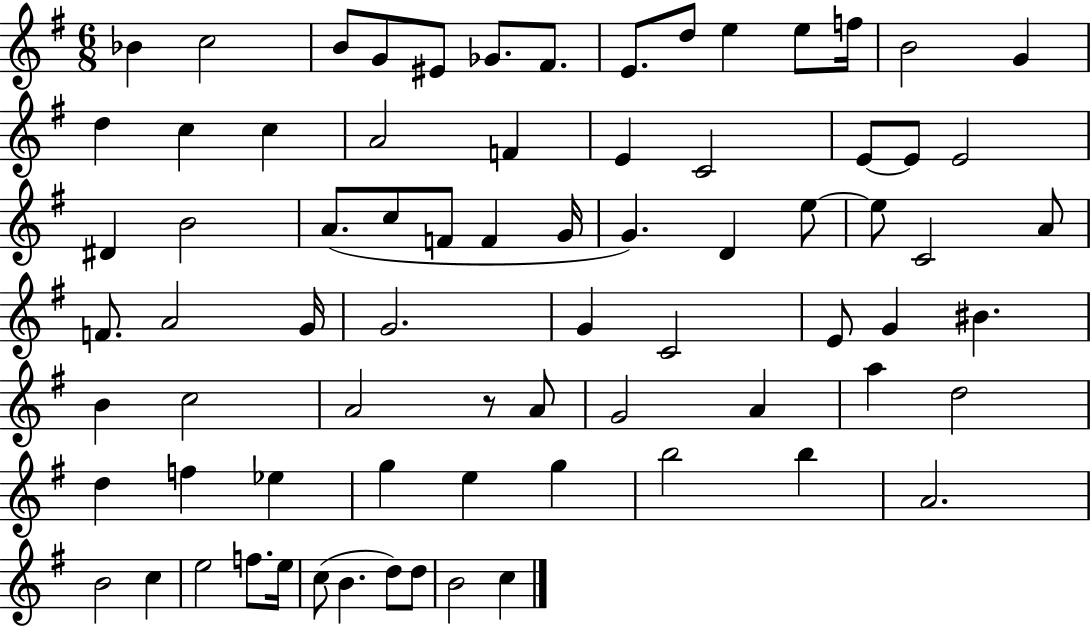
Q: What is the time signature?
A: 6/8